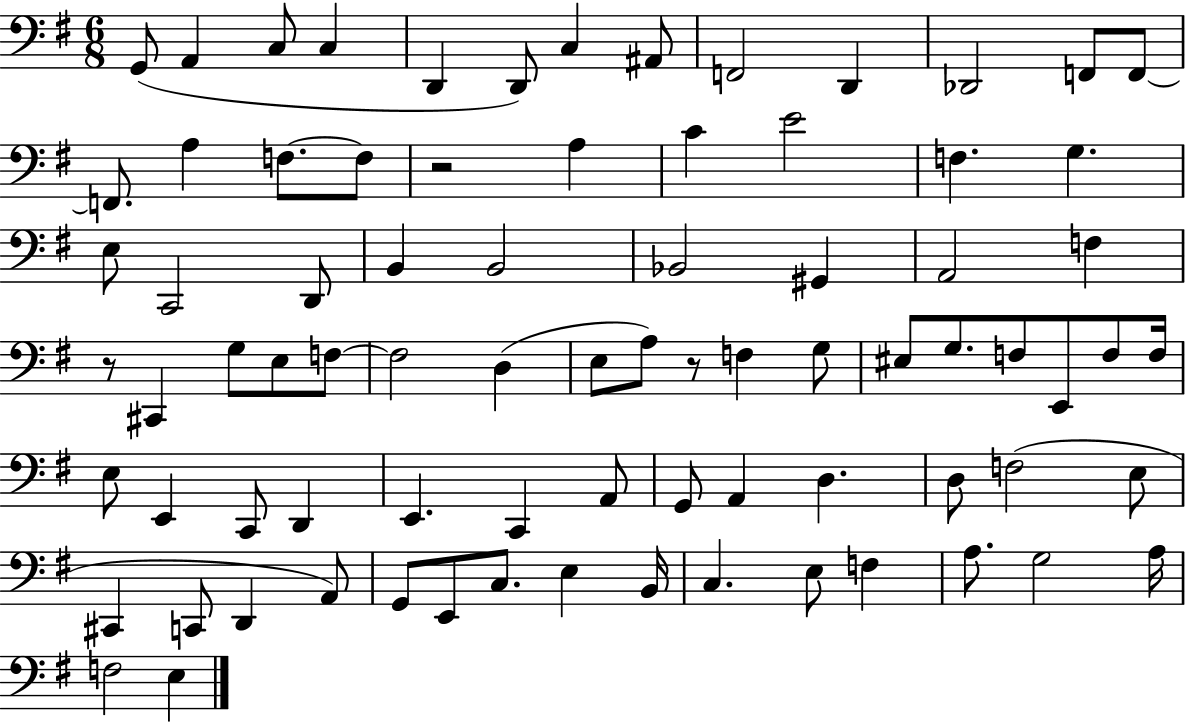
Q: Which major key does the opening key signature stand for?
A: G major